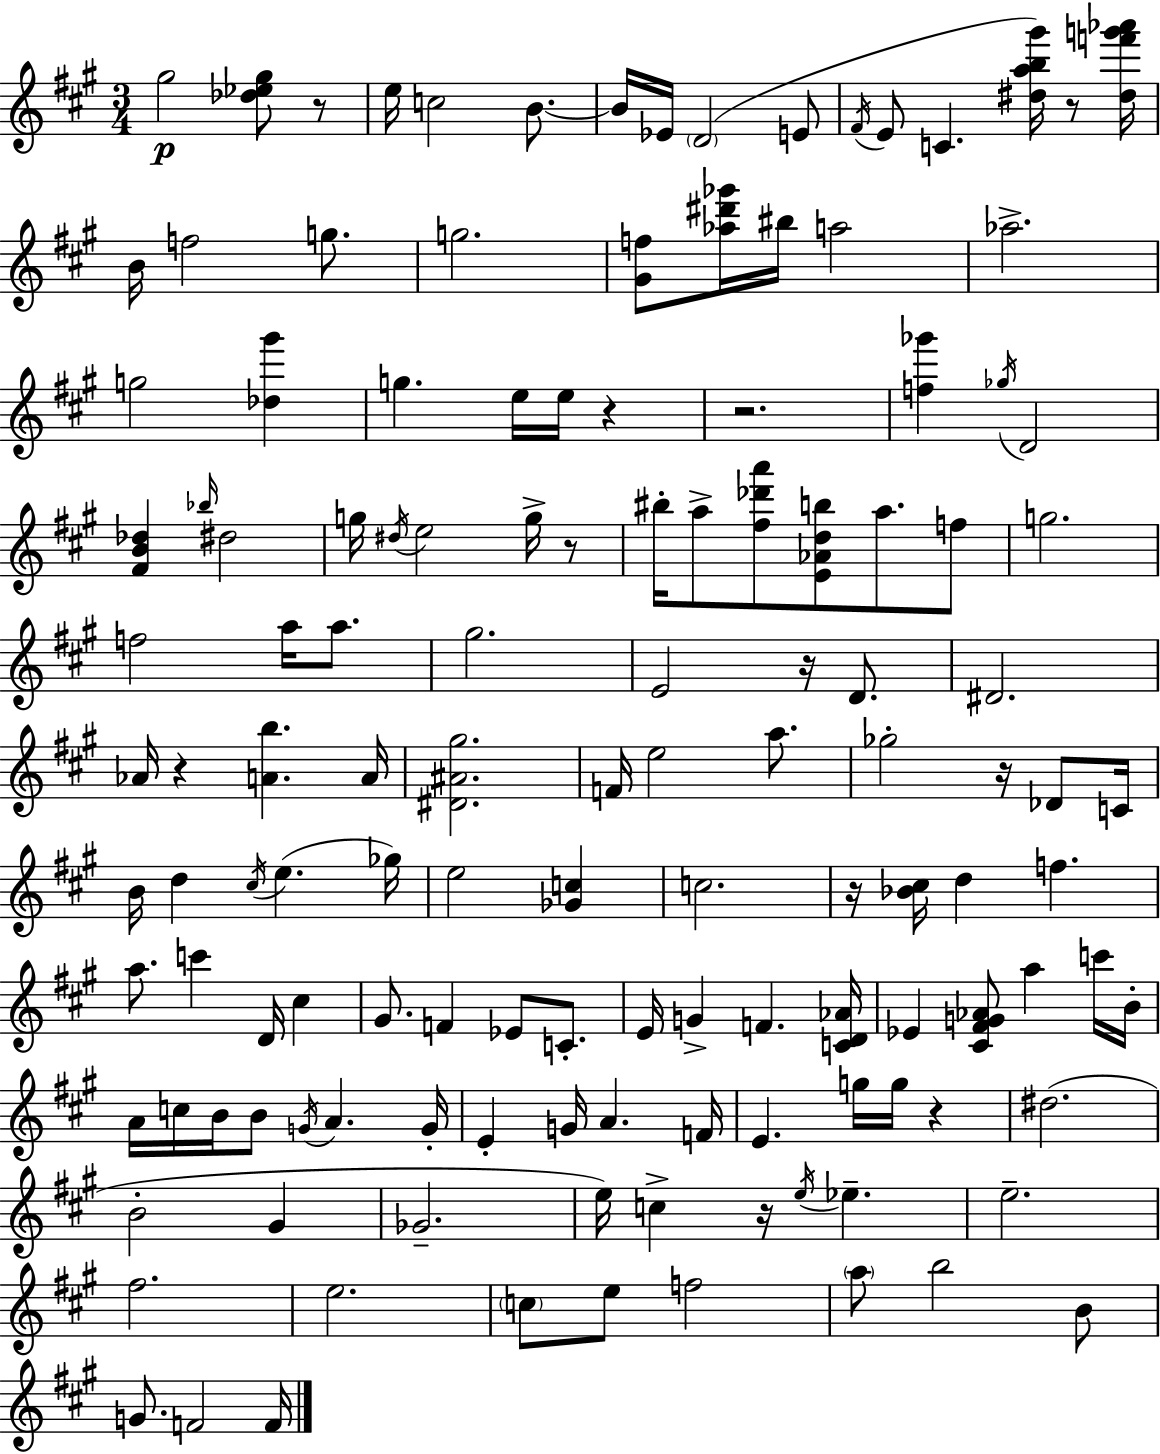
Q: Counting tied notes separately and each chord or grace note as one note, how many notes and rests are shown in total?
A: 135